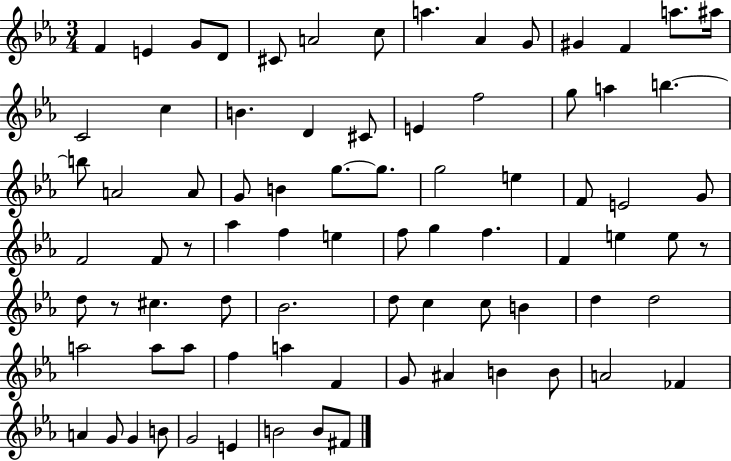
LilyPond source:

{
  \clef treble
  \numericTimeSignature
  \time 3/4
  \key ees \major
  f'4 e'4 g'8 d'8 | cis'8 a'2 c''8 | a''4. aes'4 g'8 | gis'4 f'4 a''8. ais''16 | \break c'2 c''4 | b'4. d'4 cis'8 | e'4 f''2 | g''8 a''4 b''4.~ | \break b''8 a'2 a'8 | g'8 b'4 g''8.~ g''8. | g''2 e''4 | f'8 e'2 g'8 | \break f'2 f'8 r8 | aes''4 f''4 e''4 | f''8 g''4 f''4. | f'4 e''4 e''8 r8 | \break d''8 r8 cis''4. d''8 | bes'2. | d''8 c''4 c''8 b'4 | d''4 d''2 | \break a''2 a''8 a''8 | f''4 a''4 f'4 | g'8 ais'4 b'4 b'8 | a'2 fes'4 | \break a'4 g'8 g'4 b'8 | g'2 e'4 | b'2 b'8 fis'8 | \bar "|."
}